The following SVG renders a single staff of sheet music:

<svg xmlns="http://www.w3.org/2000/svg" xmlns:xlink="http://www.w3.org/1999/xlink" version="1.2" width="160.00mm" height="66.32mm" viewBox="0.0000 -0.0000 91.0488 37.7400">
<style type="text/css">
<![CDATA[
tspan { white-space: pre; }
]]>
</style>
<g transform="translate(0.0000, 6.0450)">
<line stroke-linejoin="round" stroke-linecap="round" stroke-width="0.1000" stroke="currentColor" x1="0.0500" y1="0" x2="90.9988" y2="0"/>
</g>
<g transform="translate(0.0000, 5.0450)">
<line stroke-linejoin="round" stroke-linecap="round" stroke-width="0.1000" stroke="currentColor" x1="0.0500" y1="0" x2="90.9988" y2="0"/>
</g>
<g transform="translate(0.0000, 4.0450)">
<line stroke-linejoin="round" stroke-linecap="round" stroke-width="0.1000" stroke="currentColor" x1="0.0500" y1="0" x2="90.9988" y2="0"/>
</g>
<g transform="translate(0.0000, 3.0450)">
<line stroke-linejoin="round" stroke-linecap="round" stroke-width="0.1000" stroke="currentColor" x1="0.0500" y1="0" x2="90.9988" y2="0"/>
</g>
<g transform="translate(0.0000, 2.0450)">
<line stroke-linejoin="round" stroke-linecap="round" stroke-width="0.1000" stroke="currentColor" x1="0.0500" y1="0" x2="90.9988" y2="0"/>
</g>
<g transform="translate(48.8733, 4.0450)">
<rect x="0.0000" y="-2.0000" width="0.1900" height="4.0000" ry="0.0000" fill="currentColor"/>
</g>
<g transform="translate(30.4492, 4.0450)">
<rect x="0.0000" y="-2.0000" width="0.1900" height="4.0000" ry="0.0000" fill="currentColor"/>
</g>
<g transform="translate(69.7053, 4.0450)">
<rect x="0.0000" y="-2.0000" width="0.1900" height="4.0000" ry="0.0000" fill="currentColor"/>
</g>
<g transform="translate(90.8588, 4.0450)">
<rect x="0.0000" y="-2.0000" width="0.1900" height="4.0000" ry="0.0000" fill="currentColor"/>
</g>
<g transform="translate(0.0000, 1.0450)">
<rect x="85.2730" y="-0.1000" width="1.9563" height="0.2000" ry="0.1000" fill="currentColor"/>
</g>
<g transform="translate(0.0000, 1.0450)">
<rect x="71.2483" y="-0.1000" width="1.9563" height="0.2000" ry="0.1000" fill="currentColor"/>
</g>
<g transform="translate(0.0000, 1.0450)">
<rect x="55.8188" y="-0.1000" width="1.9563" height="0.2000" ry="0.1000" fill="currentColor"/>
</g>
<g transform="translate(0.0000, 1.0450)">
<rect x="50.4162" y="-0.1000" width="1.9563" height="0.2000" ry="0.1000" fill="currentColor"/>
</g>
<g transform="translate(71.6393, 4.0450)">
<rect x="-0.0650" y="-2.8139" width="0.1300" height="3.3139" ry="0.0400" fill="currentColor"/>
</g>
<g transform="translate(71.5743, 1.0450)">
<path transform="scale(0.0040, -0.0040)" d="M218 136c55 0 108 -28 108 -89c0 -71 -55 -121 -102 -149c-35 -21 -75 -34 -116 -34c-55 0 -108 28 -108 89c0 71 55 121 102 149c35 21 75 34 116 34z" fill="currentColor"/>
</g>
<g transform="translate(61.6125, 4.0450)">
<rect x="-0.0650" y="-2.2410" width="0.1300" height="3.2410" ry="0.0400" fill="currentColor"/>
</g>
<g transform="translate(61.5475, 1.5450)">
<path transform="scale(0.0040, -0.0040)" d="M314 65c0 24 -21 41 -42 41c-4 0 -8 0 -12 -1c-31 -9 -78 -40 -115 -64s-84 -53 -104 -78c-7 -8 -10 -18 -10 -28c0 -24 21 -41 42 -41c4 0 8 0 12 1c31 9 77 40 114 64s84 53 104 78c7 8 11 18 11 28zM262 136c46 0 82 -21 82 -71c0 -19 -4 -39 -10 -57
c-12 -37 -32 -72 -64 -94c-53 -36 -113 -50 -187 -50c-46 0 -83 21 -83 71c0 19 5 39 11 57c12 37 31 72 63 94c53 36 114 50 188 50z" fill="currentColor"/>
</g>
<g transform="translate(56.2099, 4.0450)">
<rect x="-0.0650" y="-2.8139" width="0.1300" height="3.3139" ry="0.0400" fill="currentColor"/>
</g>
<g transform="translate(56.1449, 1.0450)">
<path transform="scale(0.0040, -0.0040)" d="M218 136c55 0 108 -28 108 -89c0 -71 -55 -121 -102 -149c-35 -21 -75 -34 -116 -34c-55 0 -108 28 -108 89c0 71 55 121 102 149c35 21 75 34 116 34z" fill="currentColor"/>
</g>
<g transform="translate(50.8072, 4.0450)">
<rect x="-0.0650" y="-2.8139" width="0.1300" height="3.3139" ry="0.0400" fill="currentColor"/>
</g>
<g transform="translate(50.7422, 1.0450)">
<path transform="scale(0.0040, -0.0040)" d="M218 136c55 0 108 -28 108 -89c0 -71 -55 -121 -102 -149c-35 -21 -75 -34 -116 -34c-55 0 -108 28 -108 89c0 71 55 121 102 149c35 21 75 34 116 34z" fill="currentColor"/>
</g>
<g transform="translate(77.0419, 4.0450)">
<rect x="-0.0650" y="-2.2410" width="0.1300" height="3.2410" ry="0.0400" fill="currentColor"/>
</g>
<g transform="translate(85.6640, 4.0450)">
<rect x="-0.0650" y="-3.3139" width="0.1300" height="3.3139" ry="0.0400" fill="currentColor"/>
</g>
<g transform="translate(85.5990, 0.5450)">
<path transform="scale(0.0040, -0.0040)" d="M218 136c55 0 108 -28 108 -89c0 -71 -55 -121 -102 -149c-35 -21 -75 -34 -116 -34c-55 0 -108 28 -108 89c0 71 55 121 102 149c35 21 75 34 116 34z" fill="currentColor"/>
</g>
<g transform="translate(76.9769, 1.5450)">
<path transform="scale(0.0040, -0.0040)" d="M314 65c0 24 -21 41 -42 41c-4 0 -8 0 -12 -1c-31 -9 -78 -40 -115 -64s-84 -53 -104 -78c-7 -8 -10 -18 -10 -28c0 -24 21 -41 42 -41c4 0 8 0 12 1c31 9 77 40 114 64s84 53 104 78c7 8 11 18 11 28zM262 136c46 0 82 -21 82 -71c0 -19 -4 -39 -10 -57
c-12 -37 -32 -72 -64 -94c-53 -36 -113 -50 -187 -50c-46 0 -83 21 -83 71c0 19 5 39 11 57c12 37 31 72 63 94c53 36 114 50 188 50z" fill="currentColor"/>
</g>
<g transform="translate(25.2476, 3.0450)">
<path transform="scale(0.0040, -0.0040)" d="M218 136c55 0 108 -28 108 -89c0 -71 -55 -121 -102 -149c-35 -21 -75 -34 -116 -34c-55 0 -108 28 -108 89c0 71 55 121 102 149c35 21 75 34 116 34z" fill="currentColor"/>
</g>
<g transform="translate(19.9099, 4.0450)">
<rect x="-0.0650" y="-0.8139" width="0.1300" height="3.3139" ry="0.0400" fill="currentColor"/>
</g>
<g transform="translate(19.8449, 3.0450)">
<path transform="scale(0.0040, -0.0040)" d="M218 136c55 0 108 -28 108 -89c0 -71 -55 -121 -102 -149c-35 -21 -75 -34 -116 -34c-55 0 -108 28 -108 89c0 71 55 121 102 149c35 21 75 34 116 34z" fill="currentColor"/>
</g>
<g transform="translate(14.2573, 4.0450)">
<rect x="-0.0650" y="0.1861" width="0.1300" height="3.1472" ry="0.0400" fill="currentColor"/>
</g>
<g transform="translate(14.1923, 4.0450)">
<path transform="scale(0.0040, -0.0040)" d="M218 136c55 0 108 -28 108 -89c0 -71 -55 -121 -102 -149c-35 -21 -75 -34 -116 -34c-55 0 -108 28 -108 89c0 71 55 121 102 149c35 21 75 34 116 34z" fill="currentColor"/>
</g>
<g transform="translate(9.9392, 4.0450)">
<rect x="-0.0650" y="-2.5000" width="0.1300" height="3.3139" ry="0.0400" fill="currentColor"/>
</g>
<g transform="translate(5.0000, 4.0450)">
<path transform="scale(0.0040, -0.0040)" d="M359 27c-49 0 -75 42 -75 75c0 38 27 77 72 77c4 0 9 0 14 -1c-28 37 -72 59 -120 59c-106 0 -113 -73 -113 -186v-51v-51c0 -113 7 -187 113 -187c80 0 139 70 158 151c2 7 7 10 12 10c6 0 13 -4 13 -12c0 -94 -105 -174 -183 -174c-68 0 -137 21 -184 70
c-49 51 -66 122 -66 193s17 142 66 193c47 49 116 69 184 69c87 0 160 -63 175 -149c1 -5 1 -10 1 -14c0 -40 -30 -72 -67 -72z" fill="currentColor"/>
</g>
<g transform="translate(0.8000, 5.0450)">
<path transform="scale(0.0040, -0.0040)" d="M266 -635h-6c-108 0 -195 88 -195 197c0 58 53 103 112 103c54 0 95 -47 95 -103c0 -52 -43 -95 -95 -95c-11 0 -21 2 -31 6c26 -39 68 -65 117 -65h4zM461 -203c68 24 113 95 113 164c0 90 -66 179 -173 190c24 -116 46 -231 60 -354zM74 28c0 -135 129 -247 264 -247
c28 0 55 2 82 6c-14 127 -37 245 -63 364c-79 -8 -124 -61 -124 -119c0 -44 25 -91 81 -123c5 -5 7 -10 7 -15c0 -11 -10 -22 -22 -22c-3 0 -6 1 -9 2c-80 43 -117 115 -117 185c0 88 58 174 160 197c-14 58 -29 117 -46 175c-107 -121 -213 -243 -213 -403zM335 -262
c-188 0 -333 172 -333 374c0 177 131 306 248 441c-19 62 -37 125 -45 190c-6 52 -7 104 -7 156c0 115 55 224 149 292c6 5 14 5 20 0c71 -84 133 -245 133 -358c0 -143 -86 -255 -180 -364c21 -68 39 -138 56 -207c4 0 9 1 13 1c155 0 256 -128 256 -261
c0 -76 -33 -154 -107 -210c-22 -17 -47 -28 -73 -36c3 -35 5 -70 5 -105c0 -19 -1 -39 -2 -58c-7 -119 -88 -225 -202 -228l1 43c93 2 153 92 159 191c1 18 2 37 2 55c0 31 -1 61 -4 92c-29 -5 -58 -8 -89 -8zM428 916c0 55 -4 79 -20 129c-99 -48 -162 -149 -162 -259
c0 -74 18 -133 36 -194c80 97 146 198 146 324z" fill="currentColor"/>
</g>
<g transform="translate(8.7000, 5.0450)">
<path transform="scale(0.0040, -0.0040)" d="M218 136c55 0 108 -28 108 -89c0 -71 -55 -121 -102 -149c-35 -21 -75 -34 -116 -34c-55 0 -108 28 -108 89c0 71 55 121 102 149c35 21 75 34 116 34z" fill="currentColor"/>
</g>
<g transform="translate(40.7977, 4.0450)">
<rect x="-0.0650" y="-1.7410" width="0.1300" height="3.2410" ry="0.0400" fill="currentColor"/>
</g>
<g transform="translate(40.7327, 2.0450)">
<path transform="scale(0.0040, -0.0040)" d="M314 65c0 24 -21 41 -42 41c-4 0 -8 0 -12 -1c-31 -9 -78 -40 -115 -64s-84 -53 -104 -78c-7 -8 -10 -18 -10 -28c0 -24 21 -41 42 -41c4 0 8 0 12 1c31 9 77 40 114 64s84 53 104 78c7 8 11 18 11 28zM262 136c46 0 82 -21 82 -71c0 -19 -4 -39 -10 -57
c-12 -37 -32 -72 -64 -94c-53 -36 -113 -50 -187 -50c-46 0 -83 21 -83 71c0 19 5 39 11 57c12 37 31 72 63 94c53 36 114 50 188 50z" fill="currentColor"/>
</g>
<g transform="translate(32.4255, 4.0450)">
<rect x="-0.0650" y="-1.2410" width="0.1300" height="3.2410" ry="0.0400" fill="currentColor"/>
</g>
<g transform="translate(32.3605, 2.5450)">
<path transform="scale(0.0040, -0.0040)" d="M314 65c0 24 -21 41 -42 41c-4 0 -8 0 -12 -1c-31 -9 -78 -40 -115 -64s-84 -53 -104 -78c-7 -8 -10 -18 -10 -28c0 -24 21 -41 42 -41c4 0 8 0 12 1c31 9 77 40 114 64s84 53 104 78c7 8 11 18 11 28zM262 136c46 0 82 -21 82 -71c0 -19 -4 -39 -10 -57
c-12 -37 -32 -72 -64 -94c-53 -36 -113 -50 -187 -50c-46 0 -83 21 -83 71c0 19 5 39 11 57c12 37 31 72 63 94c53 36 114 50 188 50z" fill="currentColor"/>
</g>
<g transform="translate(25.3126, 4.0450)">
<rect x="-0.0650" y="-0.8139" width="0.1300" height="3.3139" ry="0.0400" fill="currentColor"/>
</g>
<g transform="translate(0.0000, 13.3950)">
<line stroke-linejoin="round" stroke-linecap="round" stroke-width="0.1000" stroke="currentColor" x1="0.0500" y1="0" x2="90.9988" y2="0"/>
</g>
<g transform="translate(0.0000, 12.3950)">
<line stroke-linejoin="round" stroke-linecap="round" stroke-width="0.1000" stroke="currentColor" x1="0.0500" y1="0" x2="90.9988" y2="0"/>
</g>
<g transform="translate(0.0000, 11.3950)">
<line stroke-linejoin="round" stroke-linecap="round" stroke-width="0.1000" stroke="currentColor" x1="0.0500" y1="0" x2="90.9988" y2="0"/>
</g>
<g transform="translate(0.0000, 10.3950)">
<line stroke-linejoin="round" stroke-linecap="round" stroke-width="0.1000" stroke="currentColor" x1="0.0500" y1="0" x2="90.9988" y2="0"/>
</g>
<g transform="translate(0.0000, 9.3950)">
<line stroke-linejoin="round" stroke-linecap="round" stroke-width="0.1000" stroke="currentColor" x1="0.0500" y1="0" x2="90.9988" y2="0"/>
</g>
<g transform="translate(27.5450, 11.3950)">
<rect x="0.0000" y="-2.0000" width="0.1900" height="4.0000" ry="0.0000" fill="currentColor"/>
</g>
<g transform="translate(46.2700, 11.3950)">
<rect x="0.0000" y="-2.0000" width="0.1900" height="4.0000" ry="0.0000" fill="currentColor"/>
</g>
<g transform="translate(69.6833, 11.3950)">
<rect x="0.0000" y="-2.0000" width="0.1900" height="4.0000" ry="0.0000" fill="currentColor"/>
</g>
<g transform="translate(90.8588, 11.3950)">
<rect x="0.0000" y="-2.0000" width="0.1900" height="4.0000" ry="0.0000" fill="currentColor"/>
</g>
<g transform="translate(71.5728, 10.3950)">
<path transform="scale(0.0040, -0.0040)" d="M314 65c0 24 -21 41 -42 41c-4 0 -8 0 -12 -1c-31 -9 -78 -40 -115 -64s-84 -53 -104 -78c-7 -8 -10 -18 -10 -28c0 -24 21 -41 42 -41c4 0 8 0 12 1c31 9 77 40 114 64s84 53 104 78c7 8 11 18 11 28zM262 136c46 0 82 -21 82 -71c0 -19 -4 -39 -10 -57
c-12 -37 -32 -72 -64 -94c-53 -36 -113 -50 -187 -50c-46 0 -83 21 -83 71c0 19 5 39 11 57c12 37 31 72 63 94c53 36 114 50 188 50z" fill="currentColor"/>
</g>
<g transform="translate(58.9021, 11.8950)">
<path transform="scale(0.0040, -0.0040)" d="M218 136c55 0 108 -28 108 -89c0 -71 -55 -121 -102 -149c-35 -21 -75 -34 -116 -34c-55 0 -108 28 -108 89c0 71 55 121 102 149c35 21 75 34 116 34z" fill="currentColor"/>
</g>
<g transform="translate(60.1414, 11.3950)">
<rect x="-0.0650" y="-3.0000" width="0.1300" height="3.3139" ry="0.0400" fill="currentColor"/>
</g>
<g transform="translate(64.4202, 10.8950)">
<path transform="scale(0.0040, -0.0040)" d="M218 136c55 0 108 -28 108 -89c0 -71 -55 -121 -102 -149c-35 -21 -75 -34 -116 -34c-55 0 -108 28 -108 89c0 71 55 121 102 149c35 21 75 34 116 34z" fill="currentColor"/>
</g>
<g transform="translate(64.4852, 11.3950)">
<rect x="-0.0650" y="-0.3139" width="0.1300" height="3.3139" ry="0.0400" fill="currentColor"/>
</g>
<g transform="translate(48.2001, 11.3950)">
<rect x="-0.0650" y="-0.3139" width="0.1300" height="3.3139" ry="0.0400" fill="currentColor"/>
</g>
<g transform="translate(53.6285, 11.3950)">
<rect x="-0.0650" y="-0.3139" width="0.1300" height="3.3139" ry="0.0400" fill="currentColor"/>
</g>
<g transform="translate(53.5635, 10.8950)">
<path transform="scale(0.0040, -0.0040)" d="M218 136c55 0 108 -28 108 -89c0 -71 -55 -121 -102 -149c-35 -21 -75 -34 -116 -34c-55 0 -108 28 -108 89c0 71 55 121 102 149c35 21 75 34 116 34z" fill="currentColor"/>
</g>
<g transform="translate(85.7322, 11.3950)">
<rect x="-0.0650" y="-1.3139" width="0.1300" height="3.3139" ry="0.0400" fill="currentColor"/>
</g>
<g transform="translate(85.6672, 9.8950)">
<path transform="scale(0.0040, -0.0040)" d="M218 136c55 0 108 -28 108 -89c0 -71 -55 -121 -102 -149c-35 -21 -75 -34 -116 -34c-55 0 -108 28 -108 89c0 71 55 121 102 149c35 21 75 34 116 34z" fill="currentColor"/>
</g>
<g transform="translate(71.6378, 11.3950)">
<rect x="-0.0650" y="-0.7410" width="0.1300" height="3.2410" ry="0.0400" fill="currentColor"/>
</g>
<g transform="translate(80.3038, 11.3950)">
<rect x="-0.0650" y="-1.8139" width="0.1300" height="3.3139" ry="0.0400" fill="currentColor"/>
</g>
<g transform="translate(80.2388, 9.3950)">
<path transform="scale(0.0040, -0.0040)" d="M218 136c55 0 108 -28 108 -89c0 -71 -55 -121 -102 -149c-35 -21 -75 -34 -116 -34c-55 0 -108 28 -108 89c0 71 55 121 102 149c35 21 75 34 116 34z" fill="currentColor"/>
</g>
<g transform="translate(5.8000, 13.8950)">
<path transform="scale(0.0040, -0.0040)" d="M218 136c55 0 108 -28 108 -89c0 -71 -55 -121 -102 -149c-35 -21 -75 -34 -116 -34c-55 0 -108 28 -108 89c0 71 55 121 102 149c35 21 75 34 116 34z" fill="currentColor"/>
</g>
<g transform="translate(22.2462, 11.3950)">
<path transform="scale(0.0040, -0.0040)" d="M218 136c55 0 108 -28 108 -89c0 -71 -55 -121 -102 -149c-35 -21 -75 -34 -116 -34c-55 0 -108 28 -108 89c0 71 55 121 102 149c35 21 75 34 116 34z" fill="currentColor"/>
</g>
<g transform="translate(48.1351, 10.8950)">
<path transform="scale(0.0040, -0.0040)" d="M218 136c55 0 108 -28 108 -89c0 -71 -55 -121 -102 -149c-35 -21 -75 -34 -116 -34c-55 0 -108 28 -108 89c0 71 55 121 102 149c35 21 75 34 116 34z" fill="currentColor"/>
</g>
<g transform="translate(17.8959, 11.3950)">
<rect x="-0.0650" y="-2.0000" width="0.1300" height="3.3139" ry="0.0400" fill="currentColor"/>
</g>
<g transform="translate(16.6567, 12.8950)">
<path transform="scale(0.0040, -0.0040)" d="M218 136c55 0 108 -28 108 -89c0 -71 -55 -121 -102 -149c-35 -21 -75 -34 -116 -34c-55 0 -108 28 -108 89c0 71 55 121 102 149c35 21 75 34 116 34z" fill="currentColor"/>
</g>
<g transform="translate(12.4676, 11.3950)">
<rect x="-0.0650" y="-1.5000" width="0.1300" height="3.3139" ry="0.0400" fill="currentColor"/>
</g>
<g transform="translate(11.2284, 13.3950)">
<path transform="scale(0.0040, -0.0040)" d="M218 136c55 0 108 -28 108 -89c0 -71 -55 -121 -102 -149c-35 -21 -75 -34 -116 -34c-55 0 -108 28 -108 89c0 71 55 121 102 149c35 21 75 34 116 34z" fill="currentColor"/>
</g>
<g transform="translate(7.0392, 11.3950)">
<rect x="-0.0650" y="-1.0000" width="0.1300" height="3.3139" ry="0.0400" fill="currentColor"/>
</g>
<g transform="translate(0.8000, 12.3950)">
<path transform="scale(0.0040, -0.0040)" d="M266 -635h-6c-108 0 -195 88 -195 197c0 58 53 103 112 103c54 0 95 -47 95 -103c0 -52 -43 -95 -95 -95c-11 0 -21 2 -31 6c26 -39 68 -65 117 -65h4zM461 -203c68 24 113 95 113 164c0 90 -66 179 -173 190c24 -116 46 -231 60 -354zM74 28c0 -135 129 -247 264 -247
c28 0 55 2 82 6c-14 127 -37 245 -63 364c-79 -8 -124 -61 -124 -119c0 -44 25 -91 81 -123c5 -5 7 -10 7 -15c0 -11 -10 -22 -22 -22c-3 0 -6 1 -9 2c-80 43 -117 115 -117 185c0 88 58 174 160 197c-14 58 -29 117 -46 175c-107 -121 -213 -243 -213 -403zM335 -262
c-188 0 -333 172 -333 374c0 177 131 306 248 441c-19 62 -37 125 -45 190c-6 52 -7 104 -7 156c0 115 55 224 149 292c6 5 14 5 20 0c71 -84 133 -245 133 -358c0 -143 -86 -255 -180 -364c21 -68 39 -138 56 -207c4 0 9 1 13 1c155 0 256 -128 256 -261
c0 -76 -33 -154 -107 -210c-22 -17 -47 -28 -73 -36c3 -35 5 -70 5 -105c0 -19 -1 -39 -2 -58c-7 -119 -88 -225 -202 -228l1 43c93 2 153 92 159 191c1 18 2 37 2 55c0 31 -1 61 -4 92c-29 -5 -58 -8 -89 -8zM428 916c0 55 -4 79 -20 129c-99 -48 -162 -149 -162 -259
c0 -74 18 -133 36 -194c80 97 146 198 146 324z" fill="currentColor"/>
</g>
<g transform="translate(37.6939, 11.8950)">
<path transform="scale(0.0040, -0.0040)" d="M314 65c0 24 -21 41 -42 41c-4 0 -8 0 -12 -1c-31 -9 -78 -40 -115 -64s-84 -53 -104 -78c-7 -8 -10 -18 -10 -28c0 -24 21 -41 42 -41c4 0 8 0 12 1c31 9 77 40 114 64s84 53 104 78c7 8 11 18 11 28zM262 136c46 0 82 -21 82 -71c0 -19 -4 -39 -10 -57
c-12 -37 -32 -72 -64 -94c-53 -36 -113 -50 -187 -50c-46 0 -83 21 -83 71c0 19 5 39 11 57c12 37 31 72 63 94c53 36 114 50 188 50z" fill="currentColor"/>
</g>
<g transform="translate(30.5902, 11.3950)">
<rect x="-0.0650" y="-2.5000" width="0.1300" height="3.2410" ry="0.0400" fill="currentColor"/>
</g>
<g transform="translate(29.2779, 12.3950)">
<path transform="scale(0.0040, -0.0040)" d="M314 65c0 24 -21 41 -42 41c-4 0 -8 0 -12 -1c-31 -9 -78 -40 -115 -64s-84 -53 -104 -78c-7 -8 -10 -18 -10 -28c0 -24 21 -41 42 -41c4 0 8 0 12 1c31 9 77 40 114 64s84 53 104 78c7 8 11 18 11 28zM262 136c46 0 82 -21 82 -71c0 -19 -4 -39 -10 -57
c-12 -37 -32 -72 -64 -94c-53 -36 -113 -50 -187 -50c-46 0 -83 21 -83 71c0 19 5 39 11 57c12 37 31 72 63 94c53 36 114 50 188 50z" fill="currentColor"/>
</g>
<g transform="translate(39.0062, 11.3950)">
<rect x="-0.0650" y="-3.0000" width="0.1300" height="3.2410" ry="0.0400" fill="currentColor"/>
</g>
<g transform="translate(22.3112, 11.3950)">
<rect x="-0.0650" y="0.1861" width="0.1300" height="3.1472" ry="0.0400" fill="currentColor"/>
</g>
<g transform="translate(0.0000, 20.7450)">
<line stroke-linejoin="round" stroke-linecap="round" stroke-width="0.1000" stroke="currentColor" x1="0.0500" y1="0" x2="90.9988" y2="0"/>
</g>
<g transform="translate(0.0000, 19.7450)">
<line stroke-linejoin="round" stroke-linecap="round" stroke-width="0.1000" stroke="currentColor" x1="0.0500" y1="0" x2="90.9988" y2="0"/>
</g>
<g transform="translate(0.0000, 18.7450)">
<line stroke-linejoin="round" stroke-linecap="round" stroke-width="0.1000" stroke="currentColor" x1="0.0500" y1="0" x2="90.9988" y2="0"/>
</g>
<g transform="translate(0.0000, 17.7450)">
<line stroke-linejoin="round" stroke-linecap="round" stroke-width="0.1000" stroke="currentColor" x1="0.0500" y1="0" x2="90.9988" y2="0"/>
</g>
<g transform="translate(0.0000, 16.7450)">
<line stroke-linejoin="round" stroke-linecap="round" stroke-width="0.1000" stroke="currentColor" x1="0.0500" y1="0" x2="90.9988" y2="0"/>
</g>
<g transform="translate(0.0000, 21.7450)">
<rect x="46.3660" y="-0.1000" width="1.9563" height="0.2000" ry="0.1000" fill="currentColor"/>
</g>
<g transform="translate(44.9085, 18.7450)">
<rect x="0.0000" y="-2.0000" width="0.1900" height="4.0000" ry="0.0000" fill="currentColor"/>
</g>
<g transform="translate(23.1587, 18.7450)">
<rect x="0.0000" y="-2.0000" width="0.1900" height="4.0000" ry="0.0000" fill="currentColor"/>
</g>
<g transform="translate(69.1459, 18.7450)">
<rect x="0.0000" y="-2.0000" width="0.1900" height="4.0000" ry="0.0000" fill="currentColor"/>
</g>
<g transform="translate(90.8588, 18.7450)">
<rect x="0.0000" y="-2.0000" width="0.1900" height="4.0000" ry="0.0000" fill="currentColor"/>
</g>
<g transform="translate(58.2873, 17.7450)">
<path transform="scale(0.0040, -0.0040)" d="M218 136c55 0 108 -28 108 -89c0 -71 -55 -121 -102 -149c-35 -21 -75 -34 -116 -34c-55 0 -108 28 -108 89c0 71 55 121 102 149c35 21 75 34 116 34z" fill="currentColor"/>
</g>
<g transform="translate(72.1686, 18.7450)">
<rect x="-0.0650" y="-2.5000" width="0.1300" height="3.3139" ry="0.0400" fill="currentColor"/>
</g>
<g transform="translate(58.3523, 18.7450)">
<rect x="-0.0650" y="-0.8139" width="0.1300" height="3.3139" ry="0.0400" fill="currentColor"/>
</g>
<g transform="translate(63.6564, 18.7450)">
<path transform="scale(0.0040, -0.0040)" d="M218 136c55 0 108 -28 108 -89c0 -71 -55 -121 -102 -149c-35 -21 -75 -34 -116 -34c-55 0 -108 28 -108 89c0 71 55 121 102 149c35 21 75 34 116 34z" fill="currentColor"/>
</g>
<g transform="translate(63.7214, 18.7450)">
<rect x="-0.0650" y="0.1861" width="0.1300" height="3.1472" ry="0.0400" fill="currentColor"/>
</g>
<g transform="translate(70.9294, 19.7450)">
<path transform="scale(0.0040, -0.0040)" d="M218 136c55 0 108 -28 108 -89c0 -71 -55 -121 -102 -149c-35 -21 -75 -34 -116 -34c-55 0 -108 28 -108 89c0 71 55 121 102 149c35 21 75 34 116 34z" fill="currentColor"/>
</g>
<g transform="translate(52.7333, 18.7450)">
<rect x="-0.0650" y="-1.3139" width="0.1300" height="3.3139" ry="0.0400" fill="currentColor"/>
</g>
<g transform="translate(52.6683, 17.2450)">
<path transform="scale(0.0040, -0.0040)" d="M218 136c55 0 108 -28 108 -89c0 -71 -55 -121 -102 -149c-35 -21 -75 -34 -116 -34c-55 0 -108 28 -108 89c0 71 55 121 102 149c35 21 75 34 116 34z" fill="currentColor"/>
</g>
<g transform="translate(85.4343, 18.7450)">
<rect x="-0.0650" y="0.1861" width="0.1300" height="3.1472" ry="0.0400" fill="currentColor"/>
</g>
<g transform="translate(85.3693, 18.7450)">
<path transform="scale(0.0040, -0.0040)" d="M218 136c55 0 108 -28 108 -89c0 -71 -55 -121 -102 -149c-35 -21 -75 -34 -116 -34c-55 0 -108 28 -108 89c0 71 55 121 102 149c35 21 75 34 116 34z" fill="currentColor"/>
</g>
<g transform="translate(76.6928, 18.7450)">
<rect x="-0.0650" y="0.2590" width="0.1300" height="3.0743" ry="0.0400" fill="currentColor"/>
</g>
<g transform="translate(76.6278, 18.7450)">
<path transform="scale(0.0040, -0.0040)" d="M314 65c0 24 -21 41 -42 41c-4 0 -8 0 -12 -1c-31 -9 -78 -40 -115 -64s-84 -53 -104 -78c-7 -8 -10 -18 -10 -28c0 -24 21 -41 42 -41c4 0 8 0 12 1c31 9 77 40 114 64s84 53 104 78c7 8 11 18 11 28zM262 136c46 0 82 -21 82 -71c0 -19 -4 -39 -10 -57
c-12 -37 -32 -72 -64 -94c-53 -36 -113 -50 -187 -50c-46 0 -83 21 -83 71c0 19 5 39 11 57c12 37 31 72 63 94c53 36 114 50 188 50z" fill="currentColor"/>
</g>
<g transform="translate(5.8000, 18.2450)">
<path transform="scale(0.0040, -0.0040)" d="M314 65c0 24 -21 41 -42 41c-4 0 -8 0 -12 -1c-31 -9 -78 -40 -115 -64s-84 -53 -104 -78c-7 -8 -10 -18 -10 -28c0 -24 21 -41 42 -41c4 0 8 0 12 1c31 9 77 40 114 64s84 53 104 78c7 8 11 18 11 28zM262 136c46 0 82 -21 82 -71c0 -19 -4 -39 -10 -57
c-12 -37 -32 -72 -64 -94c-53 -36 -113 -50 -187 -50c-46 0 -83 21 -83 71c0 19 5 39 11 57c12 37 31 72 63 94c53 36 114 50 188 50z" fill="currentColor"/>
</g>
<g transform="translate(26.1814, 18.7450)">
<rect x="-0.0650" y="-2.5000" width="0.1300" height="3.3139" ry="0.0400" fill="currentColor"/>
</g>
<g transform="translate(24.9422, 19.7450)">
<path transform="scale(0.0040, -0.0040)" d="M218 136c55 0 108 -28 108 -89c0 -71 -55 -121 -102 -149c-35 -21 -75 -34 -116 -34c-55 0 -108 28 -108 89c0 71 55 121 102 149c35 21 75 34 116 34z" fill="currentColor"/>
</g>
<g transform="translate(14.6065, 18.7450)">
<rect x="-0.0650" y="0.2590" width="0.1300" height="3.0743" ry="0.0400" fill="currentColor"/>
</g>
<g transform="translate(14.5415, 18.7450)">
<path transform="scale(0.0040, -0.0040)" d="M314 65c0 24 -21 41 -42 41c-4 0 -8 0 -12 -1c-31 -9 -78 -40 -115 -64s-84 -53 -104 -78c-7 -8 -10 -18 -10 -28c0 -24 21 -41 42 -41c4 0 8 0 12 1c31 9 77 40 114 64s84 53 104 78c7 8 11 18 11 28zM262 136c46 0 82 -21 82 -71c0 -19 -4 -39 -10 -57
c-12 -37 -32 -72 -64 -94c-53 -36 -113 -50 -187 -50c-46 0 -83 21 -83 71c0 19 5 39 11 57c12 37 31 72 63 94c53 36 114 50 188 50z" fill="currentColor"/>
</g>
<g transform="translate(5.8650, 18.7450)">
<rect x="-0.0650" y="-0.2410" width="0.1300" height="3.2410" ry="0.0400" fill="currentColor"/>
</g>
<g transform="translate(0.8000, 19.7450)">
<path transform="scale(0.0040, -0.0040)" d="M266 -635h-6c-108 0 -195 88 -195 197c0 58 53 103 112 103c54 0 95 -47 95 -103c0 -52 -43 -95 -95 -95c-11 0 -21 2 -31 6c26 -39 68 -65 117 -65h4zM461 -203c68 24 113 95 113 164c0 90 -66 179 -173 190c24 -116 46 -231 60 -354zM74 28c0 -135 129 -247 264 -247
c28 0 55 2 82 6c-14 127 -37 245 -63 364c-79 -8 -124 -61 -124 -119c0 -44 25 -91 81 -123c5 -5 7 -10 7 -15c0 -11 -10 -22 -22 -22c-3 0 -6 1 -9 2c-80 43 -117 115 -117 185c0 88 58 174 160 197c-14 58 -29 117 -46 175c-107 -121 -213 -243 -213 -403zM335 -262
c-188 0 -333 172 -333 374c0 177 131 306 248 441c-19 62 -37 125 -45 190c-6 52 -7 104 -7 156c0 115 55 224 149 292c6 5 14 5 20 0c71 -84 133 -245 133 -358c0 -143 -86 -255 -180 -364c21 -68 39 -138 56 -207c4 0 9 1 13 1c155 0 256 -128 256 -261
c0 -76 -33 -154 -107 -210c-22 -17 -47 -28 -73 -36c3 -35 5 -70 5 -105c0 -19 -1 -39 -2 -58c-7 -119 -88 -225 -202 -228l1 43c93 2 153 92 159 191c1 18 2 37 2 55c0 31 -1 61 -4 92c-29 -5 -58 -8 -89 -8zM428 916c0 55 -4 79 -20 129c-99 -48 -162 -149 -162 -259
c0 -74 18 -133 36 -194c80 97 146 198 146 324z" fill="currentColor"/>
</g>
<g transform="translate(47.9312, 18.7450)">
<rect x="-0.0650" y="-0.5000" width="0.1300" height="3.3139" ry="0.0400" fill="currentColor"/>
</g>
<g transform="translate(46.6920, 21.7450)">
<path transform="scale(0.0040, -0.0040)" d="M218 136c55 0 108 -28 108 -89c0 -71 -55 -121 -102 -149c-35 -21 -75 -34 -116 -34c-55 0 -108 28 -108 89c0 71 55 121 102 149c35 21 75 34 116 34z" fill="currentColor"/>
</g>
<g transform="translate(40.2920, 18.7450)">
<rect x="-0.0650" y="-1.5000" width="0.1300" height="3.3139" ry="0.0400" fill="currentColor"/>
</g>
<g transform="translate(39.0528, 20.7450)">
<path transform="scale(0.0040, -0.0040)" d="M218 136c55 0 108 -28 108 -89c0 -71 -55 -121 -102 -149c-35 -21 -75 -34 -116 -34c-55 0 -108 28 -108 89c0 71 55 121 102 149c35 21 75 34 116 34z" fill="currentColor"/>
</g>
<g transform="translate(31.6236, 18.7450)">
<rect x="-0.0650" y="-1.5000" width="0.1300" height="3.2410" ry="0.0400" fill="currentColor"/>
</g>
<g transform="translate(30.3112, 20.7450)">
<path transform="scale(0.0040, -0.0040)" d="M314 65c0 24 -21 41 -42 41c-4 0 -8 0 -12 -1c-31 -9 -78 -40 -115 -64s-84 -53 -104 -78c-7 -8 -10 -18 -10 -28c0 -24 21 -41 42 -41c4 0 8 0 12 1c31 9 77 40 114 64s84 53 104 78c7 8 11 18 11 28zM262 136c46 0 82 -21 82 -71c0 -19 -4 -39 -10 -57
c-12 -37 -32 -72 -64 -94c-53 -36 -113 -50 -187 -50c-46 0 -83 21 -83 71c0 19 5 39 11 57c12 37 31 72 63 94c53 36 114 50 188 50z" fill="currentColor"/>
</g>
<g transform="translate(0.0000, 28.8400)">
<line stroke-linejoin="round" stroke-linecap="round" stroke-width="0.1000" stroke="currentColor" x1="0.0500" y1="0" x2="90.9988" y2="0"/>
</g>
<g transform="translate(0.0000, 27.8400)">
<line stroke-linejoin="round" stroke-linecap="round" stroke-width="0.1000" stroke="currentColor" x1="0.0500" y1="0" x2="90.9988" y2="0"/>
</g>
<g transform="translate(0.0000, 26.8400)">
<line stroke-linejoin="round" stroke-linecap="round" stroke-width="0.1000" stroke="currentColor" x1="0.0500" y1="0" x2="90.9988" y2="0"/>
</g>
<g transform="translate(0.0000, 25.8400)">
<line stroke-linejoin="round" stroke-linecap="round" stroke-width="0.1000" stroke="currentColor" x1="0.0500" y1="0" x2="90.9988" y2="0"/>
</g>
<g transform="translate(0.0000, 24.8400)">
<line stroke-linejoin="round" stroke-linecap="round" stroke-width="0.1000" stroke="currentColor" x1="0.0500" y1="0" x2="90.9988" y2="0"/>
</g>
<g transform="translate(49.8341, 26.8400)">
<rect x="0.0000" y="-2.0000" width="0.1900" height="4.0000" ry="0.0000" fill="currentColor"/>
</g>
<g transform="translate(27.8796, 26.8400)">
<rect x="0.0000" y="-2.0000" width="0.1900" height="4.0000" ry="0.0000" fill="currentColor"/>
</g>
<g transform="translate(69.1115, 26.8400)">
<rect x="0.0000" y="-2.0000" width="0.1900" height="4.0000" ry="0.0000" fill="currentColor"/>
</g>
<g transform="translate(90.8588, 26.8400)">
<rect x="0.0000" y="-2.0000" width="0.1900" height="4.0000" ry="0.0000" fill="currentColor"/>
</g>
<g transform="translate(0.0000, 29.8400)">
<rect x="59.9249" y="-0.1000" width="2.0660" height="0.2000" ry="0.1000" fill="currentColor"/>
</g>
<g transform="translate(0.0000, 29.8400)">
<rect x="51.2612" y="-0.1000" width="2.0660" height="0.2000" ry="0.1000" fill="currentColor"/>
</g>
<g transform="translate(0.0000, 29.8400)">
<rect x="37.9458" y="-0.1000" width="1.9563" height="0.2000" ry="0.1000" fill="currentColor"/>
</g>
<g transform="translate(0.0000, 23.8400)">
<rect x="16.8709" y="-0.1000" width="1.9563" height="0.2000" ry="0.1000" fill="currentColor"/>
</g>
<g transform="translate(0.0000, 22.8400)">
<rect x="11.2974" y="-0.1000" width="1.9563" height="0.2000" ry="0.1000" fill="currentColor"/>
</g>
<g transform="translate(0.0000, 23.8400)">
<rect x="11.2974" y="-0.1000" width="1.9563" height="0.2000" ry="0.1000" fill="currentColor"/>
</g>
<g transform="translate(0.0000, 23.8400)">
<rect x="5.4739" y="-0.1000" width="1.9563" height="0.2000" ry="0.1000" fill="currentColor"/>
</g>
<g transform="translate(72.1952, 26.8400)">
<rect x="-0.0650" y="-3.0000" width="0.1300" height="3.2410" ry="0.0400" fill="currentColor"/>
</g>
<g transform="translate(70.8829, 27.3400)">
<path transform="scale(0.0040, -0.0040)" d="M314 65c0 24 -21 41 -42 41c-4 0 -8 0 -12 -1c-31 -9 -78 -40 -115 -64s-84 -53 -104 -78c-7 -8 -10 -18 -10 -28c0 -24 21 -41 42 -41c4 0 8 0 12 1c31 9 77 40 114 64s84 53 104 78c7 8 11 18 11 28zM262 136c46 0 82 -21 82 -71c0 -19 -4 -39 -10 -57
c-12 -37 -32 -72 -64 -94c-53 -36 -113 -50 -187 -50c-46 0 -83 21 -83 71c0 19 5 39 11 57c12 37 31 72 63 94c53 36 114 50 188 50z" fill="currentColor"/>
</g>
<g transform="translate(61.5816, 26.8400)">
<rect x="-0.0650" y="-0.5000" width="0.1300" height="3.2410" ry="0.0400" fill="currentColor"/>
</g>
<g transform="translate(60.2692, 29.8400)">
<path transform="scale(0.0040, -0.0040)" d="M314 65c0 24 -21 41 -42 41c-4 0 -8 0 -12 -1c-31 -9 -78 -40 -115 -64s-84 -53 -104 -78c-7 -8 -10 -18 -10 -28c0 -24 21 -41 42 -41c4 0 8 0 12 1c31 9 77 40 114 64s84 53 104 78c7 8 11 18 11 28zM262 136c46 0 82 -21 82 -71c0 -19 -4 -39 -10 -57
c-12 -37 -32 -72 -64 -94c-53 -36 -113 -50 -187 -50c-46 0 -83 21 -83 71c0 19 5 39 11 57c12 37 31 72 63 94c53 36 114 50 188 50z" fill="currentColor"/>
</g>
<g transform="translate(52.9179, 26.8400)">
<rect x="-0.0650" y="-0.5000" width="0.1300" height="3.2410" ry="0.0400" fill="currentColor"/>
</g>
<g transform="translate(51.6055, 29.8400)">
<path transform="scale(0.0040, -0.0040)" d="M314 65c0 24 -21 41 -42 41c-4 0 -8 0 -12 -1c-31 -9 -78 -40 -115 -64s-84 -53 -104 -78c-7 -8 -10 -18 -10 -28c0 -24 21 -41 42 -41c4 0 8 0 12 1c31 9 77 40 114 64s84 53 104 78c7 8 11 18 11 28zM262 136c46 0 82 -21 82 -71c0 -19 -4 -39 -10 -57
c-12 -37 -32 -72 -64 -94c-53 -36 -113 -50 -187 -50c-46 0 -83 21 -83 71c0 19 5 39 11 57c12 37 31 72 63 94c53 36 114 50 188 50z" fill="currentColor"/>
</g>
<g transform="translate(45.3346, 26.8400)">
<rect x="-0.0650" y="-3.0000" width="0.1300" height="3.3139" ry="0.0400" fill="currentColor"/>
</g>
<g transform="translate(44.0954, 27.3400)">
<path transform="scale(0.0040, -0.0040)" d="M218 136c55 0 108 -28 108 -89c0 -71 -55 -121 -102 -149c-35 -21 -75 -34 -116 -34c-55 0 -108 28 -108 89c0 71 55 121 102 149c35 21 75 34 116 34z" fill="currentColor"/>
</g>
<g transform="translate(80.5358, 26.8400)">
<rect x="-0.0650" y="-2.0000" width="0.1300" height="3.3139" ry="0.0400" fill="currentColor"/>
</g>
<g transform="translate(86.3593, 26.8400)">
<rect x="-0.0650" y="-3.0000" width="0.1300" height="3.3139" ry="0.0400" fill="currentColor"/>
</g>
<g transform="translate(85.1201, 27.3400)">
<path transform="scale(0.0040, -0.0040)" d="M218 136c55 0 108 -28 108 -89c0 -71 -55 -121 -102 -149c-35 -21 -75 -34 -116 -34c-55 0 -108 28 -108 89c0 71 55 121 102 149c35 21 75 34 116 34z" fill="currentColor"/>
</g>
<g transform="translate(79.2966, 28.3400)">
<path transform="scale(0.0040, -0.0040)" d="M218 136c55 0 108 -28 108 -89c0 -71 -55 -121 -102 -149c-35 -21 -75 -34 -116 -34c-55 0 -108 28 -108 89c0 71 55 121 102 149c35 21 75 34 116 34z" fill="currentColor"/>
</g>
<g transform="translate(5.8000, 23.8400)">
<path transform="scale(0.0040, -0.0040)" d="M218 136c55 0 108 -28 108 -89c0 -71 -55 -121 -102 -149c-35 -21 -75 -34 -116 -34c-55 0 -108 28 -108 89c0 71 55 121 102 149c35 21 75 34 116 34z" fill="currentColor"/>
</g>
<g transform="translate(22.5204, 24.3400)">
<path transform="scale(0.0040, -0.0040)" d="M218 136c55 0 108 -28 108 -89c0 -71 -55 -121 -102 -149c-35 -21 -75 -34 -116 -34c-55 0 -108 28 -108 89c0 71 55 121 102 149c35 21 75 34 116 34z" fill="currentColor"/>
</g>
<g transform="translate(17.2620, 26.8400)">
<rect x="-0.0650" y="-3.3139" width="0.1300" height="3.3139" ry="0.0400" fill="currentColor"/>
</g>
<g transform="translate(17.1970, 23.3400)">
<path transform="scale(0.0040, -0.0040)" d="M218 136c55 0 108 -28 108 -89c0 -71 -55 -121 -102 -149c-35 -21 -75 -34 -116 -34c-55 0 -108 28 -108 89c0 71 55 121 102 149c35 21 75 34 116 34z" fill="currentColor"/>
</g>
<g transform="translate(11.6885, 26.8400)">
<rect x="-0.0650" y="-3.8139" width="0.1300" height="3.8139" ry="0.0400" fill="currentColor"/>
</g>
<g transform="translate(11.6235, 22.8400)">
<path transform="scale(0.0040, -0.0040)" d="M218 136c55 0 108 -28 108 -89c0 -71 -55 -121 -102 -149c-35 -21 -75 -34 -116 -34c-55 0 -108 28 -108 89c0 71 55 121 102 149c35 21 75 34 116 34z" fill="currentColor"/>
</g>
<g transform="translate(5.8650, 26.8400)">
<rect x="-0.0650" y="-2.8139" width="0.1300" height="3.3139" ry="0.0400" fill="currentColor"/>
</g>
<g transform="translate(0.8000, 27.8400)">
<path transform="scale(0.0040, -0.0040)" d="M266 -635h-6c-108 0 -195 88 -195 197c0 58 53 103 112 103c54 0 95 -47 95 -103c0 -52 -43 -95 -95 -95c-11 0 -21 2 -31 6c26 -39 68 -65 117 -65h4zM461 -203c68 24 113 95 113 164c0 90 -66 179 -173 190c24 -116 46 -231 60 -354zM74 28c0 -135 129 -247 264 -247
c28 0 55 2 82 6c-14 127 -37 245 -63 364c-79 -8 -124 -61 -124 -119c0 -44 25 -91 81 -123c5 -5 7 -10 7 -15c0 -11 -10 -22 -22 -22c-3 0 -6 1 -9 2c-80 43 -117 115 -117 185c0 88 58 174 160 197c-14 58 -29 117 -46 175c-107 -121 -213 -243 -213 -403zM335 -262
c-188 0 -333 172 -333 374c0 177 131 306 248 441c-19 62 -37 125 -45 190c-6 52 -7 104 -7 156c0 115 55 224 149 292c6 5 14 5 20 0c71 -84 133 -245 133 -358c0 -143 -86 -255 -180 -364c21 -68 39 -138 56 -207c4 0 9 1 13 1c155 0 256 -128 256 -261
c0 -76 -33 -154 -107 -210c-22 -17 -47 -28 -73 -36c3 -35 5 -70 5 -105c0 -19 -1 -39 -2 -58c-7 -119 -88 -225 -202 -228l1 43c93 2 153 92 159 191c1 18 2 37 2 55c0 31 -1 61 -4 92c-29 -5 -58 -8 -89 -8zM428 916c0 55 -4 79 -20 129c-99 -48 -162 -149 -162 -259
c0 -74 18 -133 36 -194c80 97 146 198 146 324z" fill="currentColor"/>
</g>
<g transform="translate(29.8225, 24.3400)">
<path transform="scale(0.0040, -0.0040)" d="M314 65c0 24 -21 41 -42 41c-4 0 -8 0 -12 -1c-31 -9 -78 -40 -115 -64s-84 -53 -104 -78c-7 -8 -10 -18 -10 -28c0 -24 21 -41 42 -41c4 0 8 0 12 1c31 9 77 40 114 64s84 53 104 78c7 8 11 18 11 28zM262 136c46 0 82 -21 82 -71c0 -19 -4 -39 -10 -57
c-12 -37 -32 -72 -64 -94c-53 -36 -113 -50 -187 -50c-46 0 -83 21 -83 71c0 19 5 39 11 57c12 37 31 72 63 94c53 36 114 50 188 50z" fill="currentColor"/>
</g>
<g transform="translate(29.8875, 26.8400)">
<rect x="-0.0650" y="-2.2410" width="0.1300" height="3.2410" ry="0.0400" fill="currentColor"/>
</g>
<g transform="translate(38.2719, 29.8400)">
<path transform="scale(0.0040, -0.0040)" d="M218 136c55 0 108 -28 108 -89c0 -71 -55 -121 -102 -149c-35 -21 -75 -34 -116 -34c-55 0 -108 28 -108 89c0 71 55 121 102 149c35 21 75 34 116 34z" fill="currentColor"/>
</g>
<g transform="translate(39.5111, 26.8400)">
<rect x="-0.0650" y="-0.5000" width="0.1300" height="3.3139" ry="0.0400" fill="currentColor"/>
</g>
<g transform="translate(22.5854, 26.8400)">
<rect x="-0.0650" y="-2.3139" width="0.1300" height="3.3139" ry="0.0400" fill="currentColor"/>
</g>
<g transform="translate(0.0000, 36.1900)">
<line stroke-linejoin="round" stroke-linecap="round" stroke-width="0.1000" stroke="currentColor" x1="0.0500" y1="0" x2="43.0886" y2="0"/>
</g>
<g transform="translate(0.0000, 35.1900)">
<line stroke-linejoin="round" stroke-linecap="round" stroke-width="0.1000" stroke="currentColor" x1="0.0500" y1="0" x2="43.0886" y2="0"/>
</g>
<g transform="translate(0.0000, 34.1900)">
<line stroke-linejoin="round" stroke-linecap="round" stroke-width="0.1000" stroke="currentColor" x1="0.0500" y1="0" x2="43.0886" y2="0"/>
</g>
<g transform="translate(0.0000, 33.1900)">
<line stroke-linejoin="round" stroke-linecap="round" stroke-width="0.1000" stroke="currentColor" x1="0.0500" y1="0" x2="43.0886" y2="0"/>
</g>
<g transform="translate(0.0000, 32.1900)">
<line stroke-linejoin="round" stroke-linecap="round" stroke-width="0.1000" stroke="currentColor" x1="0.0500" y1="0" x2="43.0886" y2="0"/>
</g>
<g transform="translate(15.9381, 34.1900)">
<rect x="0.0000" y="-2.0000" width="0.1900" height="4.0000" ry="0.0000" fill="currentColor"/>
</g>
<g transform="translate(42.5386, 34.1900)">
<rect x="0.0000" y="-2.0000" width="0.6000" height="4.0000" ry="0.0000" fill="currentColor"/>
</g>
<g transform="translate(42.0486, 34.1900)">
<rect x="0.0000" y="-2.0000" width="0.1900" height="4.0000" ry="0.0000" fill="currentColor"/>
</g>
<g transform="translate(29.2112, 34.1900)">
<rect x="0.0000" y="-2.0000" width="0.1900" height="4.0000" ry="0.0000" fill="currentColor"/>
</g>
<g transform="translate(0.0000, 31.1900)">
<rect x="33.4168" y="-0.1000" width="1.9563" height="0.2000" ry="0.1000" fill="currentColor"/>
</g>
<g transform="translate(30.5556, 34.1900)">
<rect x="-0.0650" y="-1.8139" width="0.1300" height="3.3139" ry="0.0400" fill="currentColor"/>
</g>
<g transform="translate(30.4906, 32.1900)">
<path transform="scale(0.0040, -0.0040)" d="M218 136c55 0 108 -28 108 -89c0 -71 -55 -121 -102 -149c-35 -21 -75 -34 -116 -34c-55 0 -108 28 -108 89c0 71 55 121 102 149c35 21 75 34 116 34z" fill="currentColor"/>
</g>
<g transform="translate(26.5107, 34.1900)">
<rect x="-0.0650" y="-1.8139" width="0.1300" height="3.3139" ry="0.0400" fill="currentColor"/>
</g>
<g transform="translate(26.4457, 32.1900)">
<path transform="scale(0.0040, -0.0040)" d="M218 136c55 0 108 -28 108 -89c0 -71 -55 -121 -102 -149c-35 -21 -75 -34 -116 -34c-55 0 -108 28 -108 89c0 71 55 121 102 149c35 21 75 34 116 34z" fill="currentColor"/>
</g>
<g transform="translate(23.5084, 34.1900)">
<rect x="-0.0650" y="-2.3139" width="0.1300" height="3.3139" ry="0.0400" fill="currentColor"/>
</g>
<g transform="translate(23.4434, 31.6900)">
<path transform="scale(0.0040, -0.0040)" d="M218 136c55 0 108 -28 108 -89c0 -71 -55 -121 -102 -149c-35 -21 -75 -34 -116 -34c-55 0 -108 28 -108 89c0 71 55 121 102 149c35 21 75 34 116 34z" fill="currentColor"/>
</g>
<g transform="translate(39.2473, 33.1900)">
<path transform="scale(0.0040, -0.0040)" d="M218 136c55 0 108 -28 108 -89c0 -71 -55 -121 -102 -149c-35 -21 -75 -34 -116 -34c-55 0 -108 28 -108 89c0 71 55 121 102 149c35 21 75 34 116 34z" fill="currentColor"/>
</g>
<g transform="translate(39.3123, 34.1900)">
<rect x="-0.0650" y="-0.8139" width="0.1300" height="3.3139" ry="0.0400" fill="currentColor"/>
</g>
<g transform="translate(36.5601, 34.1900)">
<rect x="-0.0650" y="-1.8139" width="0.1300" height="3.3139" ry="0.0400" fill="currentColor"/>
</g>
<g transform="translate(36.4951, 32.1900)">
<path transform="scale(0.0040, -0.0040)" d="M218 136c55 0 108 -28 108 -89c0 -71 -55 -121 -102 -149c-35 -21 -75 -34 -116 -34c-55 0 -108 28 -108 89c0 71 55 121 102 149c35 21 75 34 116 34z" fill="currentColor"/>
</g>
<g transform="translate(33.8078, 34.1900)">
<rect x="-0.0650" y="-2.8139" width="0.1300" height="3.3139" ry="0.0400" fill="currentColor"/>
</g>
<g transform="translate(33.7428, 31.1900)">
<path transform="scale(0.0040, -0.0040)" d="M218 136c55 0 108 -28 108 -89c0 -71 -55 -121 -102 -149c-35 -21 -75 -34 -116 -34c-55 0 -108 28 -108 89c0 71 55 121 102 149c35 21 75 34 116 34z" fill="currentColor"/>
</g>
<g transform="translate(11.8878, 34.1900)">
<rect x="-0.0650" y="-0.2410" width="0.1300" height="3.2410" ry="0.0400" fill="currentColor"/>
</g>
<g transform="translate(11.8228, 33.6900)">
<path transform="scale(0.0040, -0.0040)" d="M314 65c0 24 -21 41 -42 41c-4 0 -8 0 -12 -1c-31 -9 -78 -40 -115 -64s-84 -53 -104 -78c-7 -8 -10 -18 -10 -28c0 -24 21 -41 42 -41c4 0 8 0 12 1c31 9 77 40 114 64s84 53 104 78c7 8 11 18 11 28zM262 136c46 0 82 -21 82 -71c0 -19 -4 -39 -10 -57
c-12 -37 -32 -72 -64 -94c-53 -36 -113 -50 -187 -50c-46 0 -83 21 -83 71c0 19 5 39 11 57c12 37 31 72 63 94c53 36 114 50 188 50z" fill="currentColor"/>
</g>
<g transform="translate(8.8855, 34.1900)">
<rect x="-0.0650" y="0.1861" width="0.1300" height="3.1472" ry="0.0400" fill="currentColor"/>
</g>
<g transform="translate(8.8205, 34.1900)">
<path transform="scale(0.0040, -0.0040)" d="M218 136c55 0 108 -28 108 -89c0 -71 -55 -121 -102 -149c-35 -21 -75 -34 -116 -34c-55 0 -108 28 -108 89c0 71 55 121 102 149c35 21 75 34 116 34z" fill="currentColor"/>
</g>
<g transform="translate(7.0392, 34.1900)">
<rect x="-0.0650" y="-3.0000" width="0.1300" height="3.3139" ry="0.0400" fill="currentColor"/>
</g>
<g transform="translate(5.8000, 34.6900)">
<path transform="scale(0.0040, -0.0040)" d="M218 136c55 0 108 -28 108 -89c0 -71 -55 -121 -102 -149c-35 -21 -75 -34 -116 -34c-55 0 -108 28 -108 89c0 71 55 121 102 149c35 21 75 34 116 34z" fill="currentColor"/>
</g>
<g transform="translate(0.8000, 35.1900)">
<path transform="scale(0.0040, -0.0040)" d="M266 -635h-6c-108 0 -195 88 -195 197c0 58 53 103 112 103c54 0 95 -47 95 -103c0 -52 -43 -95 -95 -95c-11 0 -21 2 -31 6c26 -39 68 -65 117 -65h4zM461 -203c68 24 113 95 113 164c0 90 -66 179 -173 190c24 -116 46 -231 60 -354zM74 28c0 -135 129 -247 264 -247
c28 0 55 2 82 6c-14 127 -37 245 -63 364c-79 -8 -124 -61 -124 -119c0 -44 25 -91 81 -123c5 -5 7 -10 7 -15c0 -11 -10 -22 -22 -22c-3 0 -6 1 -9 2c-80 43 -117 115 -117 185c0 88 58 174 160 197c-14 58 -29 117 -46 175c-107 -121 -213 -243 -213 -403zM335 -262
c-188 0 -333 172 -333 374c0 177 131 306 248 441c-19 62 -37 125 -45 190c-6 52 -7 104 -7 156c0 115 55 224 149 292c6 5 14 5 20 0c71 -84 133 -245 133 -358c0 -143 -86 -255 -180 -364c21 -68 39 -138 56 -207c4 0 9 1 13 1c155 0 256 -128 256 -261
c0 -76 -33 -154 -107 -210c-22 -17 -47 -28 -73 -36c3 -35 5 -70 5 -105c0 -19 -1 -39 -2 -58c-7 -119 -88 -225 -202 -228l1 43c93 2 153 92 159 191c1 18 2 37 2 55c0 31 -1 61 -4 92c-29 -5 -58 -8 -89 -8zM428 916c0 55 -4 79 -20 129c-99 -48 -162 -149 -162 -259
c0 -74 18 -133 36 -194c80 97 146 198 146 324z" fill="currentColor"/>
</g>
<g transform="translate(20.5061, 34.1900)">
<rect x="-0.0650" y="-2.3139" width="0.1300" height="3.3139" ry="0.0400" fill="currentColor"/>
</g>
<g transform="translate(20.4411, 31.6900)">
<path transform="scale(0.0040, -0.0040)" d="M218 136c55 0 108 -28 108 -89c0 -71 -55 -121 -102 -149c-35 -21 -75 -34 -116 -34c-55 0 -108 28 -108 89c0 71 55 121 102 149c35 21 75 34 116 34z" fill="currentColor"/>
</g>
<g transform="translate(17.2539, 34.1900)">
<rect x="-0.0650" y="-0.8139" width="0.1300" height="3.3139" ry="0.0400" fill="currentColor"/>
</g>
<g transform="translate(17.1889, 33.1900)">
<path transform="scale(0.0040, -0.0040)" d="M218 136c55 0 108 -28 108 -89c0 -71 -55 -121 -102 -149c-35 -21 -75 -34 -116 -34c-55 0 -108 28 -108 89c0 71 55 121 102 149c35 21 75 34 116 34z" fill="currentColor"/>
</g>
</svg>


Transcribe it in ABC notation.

X:1
T:
M:C
L:1/8
K:C
G2 B2 d2 d2 | e4 f4 | a2 a2 g4 | a2 g4 b2 |
D2 E2 F2 B2 | G4 A4 | c2 c2 A2 c2 | d4 f2 e2 |
c4 B4 | G2 E4 E2 | C2 e2 d2 B2 | G2 B4 B2 |
a2 c'2 b2 g2 | g4 C2 A2 | C4 C4 | A4 F2 A2 |
A2 B2 c4 | d2 g2 g2 f2 | f2 a2 f2 d2 |]